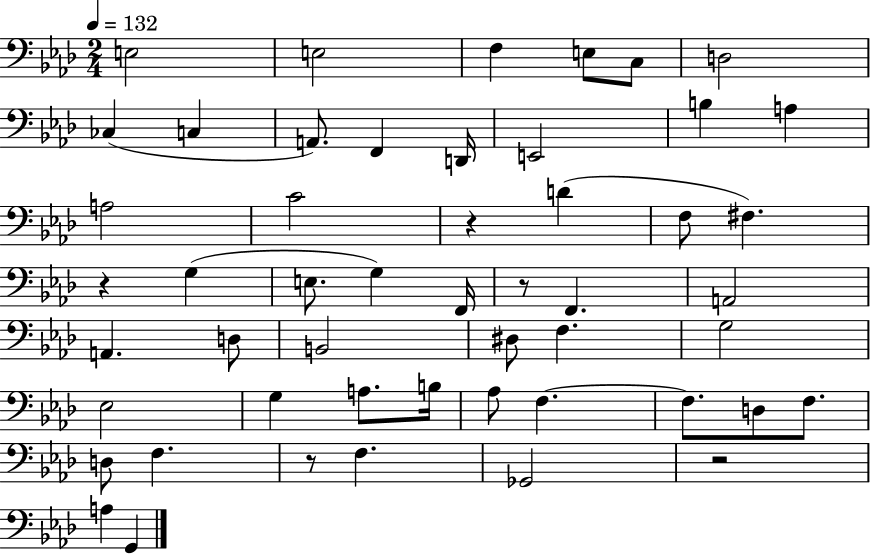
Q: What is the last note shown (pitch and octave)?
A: G2